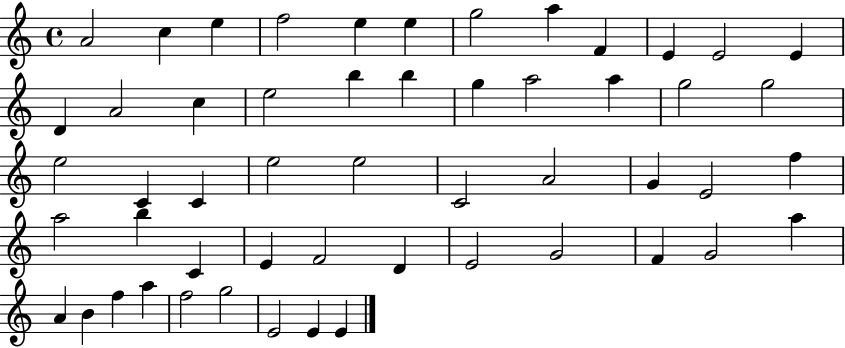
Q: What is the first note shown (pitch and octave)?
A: A4